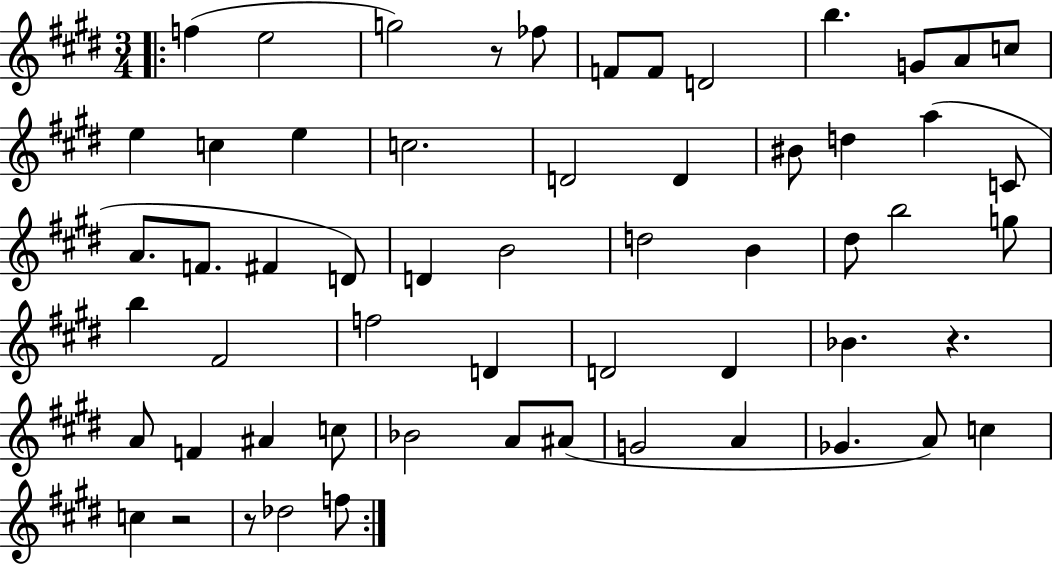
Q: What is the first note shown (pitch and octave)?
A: F5